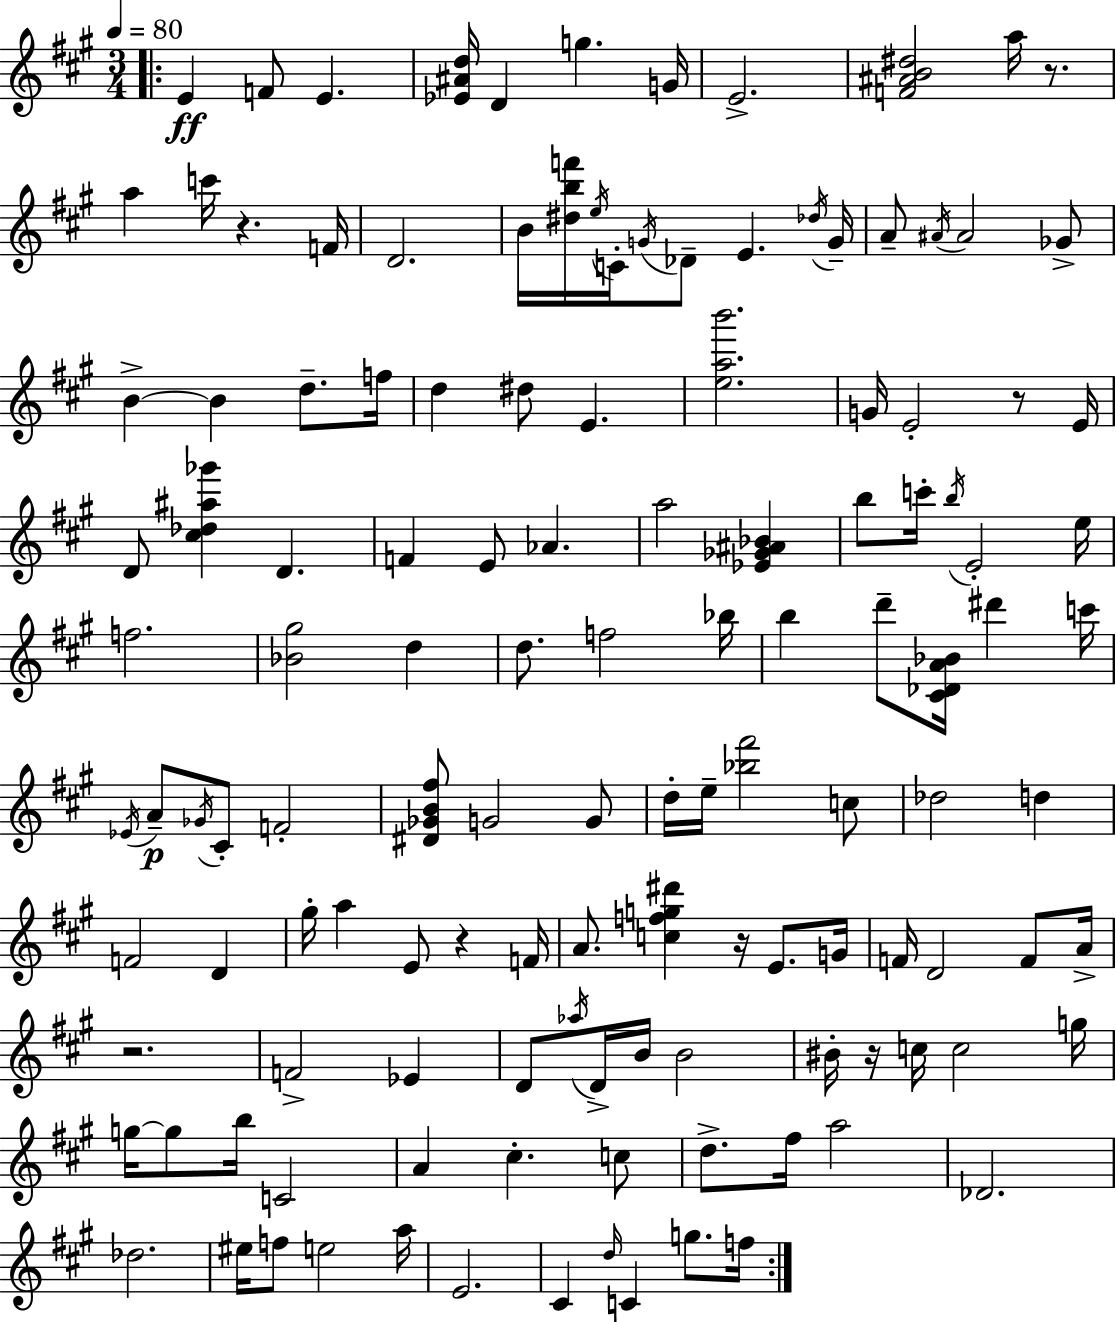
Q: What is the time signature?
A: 3/4